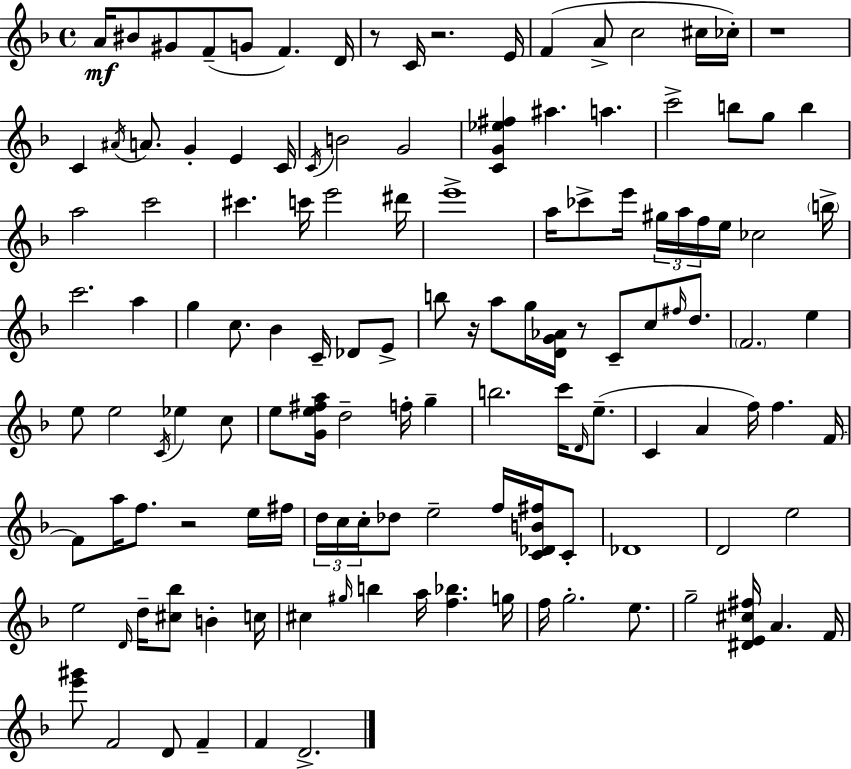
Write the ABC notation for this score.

X:1
T:
M:C
L:1/8
K:F
!mf!A/2 ^B ^G (!tenuto!F =G F3) D/2 | z C/2 z6 E/2 | (F2 !accent!A c4 ^c/2 ._c/2) | z8 |
C2 {/^A/2} =A3/2 .G2 E2 C/2 | {/C/2} =B4 G4 | [CG_e^f]2 ^a3 =a3 | !accent!c'4 =b g =b2 |
a4 c'4 | ^c'3 =c'/2 e'4 ^d'/2 | !accent!e'8 | a/2 !accent!_c' e'/2 (3^g/2 a/2 f/2 e/2 _c4 !accent!=b/2 |
c'6 a2 | g2 c3/2 B2 !tenuto!C/2 _D !accent!E | =b z/2 a g/2 [DG_A]/2 z !tenuto!C c {^f/2} d3/2 | F6 e2 |
e e4 {/C/2} _e2 c | e [Ge^fa]/2 !tenuto!d4 .=f/2 !tenuto!g2 | =b6 c'/2 {D/2} (!tenuto!e3/2 | C2 A2 f/2) f3 F/2- |
F a/2 f3/2 z4 e/2 ^f/2 | (3d/2 c/2 .c/2 _d !tenuto!e4 f/2 [C_D=B^f]/2 .C | _D8 | D4 e4 |
e4 {D/2} !tenuto!d/2 [^cb] .=B2 =c/2 | ^c2 {^g/2} =b2 a/2 [f_b]3 =g/2 | f/2 .g6 e3/2 | !tenuto!g4 [^DE^c^f]/2 A3 =F/2 |
[e'^g'] F4 D !tenuto!F2 | F2 !accent!D6 |]